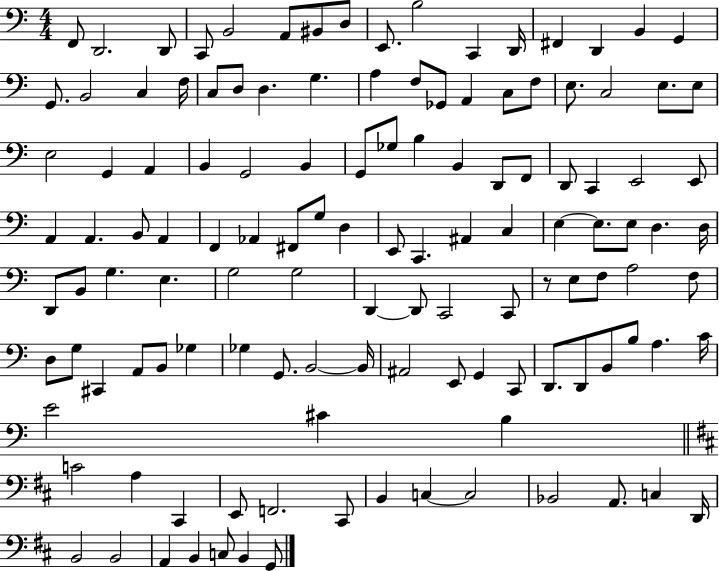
X:1
T:
M:4/4
L:1/8
K:C clef=bass
F,, D,,6 D,, | C,, B,,4 A,, ^B,, D, | E,,3/2 B,4 C,,2 D,,/2 | ^F,,2 D,,2 B,,2 G,,2 |
G,,3/2 B,,4 C,2 F,/2 | C, D, D,3 G,3 | A,2 F, _G,, A,,2 C, F, | E,3/2 C,4 E,3/2 E, |
E,4 G,,2 A,,2 | B,,2 G,,4 B,,2 | G,, _G, B,2 B,,2 D,, F,, | D,, C,,2 E,,4 E,, |
A,,2 A,,3 B,, A,,2 | F,,2 _A,,2 ^F,, G, D,2 | E,, C,,3 ^A,,2 C,2 | E,2- E,3/2 E, D,3 D,/2 |
D,, B,, G,3 E,3 | G,4 G,4 | D,,2- D,, C,,4 C,, | z E, F, A,4 F, |
D, G, ^C,,2 A,, B,, _G,2 | _G,2 =G,,3/2 B,,4- B,,/2 | ^A,,4 E,, G,,2 C,, | D,,3/2 D,, B,, B, A,3 C/2 |
E4 ^C2 B,2 ||
K:D clef=bass
=C4 A,2 ^C,,2 | E,, =F,,6 C,, | B,,2 =C,2- =C,4 | _B,,4 A,,3/2 =C,2 D,,/2 |
B,,4 B,,4 | A,,2 B,,2 =C, B,,2 G,, |]